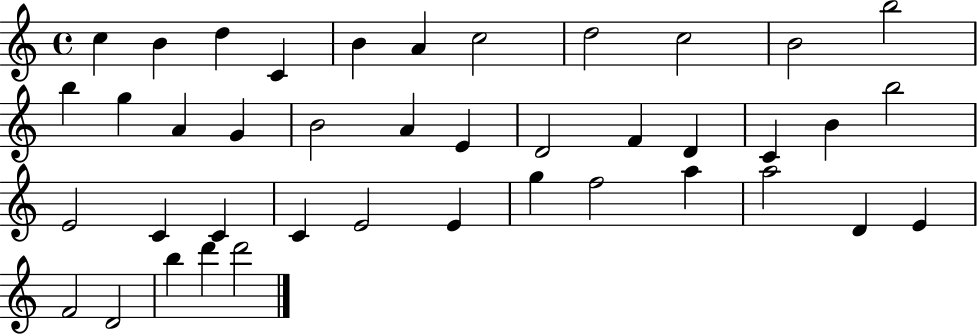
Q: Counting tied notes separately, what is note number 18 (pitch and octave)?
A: E4